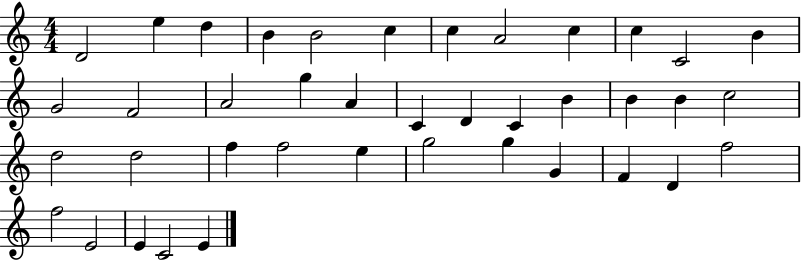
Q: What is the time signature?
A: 4/4